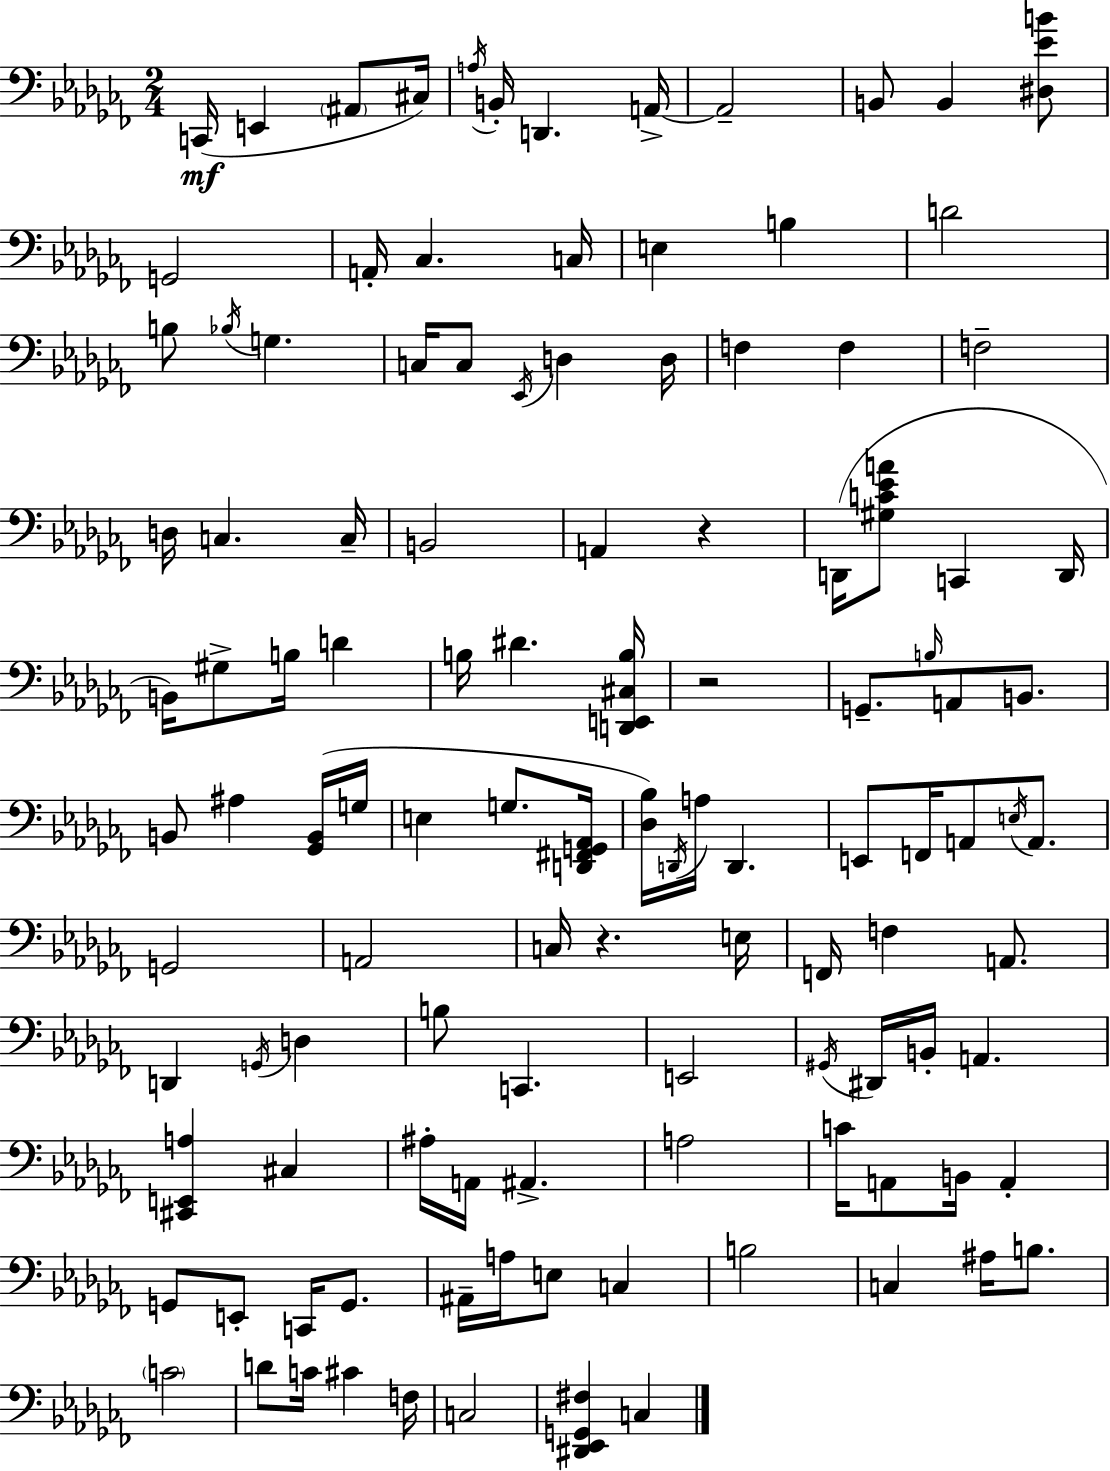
C2/s E2/q A#2/e C#3/s {A3/s} B2/s D2/q. A2/s A2/h B2/e B2/q [D#3,Eb4,B4]/e G2/h A2/s Cb3/q. C3/s E3/q B3/q D4/h B3/e {Bb3/s} G3/q. C3/s C3/e {Eb2/s} D3/q D3/s F3/q F3/q F3/h D3/s C3/q. C3/s B2/h A2/q R/q D2/s [G#3,C4,Eb4,A4]/e C2/q D2/s B2/s G#3/e B3/s D4/q B3/s D#4/q. [D2,E2,C#3,B3]/s R/h G2/e. {B3/s} A2/e B2/e. B2/e A#3/q [Gb2,B2]/s G3/s E3/q G3/e. [D2,F#2,G2,Ab2]/s [Db3,Bb3]/s {D2/s} A3/s D2/q. E2/e F2/s A2/e {E3/s} A2/e. G2/h A2/h C3/s R/q. E3/s F2/s F3/q A2/e. D2/q {G2/s} D3/q B3/e C2/q. E2/h {G#2/s} D#2/s B2/s A2/q. [C#2,E2,A3]/q C#3/q A#3/s A2/s A#2/q. A3/h C4/s A2/e B2/s A2/q G2/e E2/e C2/s G2/e. A#2/s A3/s E3/e C3/q B3/h C3/q A#3/s B3/e. C4/h D4/e C4/s C#4/q F3/s C3/h [D#2,Eb2,G2,F#3]/q C3/q